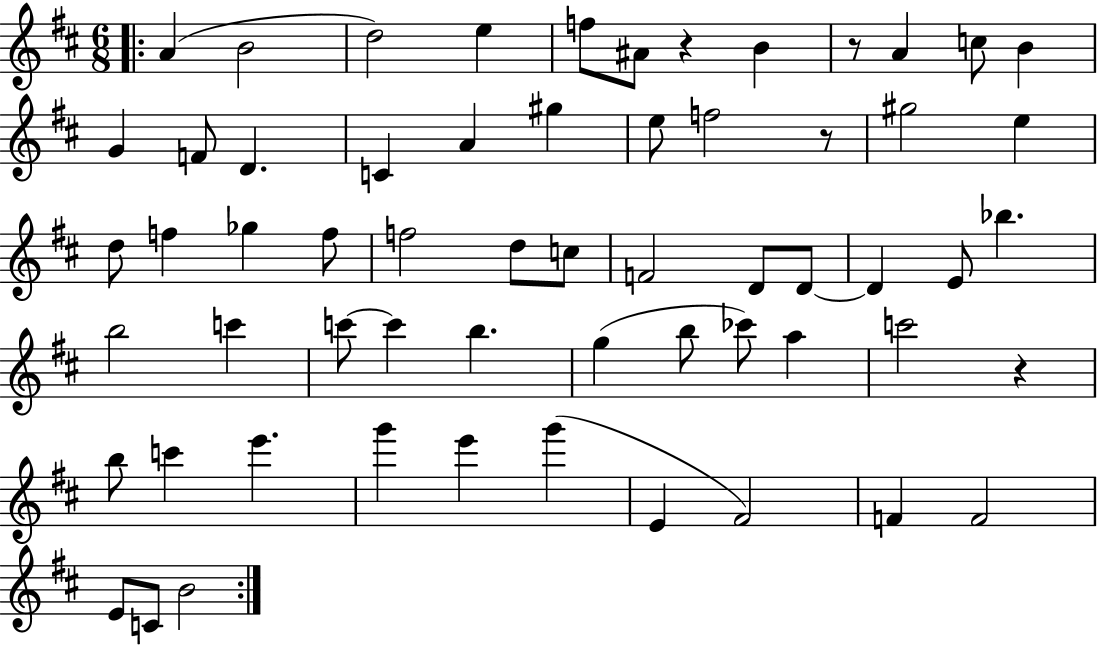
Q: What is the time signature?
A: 6/8